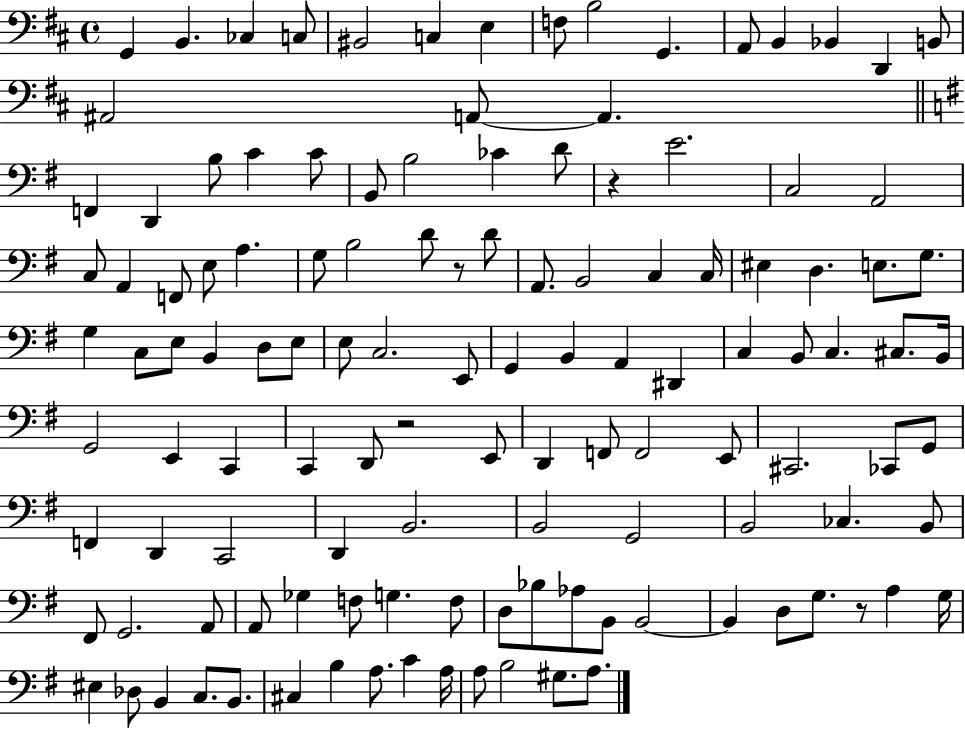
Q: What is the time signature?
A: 4/4